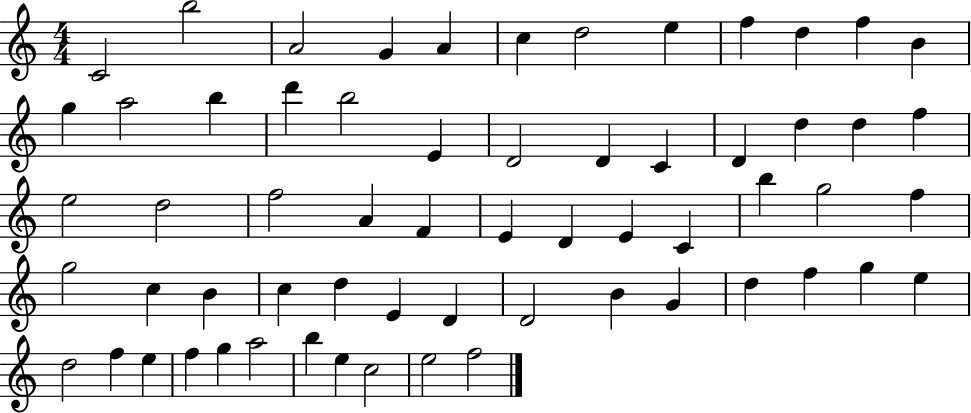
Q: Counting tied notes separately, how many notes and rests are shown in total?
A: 62